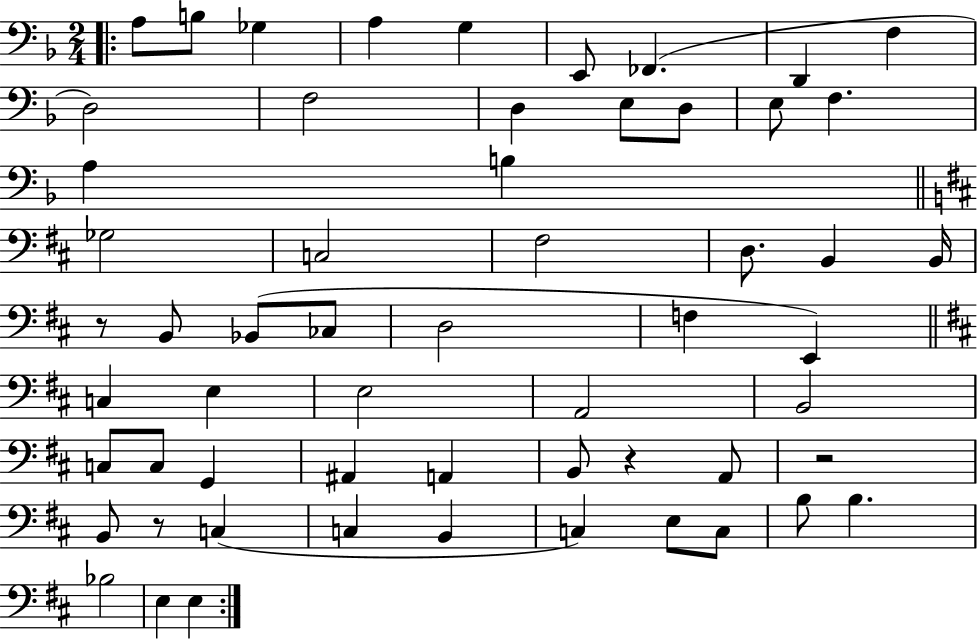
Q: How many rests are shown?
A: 4